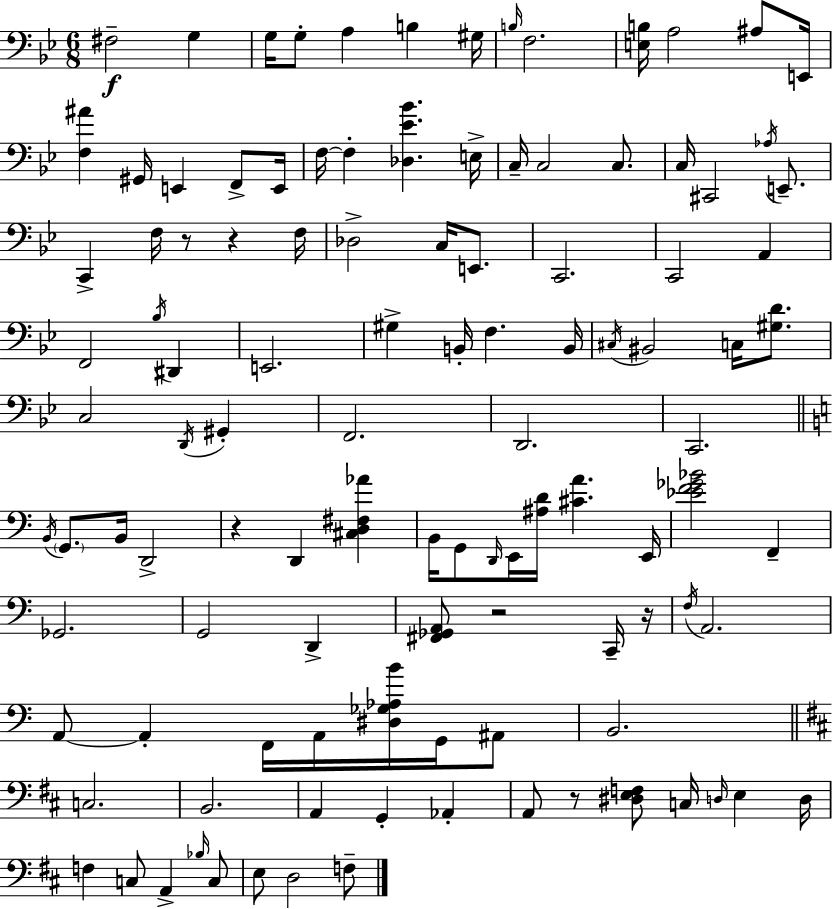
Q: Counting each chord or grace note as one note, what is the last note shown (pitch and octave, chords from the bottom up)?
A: F3